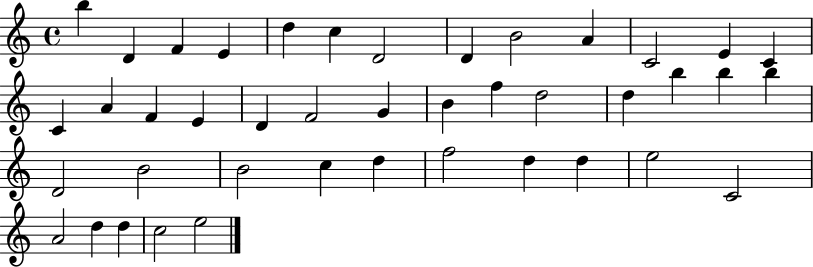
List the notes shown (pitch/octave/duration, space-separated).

B5/q D4/q F4/q E4/q D5/q C5/q D4/h D4/q B4/h A4/q C4/h E4/q C4/q C4/q A4/q F4/q E4/q D4/q F4/h G4/q B4/q F5/q D5/h D5/q B5/q B5/q B5/q D4/h B4/h B4/h C5/q D5/q F5/h D5/q D5/q E5/h C4/h A4/h D5/q D5/q C5/h E5/h